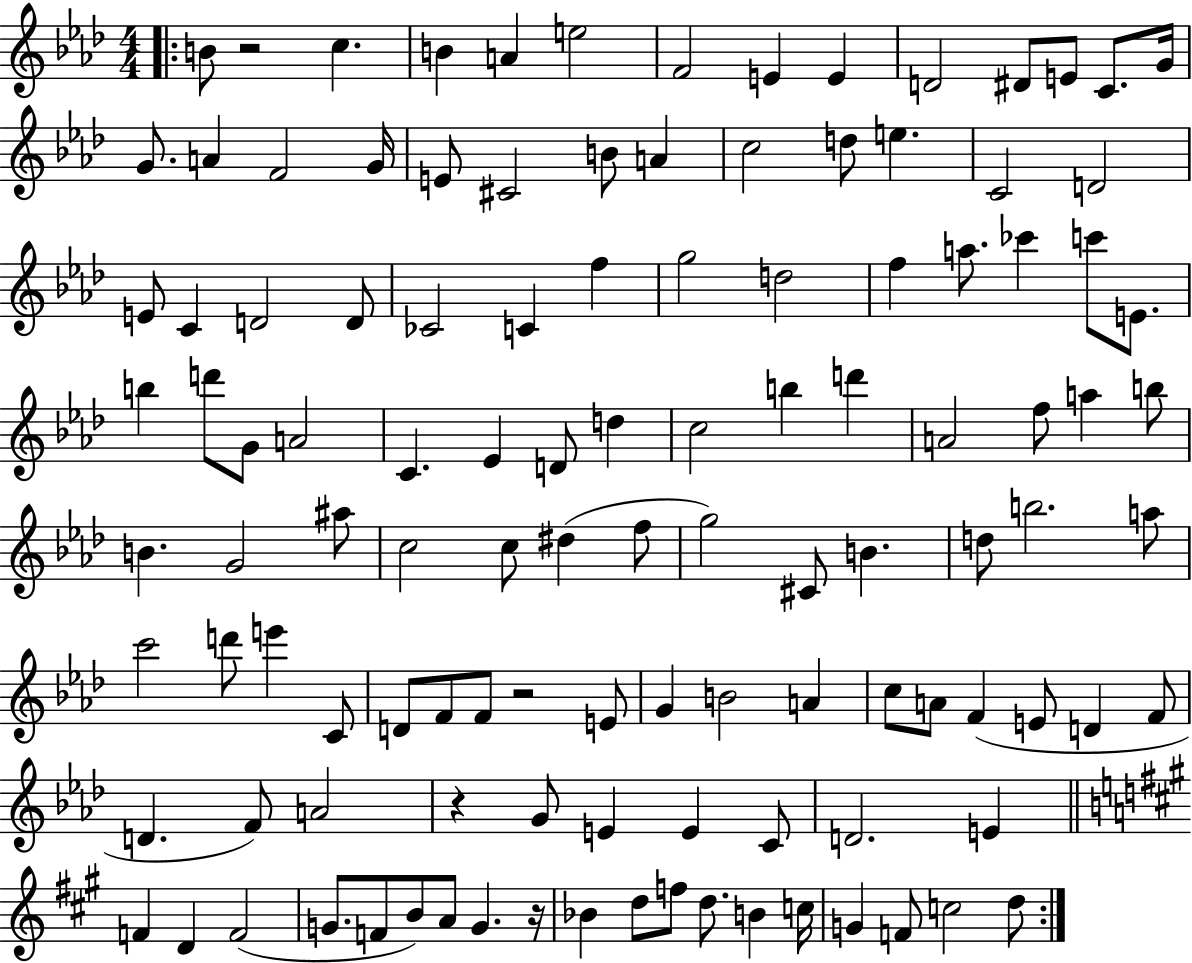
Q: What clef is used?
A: treble